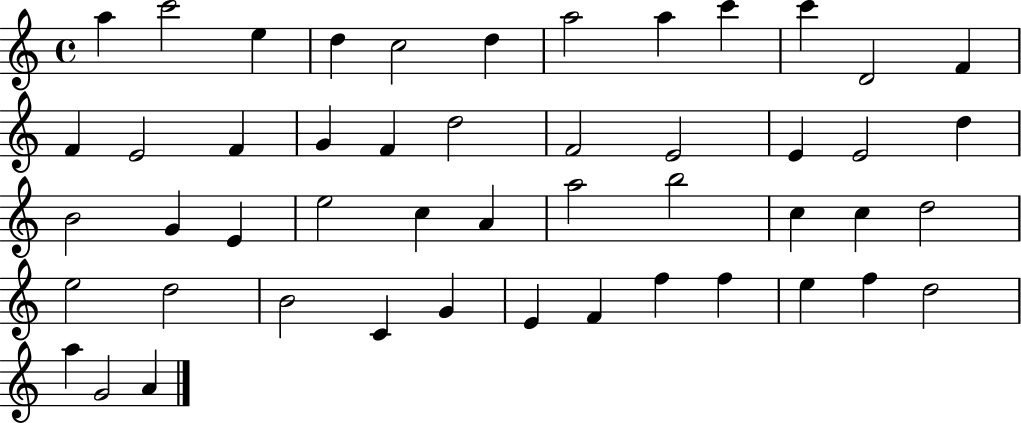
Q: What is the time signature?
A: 4/4